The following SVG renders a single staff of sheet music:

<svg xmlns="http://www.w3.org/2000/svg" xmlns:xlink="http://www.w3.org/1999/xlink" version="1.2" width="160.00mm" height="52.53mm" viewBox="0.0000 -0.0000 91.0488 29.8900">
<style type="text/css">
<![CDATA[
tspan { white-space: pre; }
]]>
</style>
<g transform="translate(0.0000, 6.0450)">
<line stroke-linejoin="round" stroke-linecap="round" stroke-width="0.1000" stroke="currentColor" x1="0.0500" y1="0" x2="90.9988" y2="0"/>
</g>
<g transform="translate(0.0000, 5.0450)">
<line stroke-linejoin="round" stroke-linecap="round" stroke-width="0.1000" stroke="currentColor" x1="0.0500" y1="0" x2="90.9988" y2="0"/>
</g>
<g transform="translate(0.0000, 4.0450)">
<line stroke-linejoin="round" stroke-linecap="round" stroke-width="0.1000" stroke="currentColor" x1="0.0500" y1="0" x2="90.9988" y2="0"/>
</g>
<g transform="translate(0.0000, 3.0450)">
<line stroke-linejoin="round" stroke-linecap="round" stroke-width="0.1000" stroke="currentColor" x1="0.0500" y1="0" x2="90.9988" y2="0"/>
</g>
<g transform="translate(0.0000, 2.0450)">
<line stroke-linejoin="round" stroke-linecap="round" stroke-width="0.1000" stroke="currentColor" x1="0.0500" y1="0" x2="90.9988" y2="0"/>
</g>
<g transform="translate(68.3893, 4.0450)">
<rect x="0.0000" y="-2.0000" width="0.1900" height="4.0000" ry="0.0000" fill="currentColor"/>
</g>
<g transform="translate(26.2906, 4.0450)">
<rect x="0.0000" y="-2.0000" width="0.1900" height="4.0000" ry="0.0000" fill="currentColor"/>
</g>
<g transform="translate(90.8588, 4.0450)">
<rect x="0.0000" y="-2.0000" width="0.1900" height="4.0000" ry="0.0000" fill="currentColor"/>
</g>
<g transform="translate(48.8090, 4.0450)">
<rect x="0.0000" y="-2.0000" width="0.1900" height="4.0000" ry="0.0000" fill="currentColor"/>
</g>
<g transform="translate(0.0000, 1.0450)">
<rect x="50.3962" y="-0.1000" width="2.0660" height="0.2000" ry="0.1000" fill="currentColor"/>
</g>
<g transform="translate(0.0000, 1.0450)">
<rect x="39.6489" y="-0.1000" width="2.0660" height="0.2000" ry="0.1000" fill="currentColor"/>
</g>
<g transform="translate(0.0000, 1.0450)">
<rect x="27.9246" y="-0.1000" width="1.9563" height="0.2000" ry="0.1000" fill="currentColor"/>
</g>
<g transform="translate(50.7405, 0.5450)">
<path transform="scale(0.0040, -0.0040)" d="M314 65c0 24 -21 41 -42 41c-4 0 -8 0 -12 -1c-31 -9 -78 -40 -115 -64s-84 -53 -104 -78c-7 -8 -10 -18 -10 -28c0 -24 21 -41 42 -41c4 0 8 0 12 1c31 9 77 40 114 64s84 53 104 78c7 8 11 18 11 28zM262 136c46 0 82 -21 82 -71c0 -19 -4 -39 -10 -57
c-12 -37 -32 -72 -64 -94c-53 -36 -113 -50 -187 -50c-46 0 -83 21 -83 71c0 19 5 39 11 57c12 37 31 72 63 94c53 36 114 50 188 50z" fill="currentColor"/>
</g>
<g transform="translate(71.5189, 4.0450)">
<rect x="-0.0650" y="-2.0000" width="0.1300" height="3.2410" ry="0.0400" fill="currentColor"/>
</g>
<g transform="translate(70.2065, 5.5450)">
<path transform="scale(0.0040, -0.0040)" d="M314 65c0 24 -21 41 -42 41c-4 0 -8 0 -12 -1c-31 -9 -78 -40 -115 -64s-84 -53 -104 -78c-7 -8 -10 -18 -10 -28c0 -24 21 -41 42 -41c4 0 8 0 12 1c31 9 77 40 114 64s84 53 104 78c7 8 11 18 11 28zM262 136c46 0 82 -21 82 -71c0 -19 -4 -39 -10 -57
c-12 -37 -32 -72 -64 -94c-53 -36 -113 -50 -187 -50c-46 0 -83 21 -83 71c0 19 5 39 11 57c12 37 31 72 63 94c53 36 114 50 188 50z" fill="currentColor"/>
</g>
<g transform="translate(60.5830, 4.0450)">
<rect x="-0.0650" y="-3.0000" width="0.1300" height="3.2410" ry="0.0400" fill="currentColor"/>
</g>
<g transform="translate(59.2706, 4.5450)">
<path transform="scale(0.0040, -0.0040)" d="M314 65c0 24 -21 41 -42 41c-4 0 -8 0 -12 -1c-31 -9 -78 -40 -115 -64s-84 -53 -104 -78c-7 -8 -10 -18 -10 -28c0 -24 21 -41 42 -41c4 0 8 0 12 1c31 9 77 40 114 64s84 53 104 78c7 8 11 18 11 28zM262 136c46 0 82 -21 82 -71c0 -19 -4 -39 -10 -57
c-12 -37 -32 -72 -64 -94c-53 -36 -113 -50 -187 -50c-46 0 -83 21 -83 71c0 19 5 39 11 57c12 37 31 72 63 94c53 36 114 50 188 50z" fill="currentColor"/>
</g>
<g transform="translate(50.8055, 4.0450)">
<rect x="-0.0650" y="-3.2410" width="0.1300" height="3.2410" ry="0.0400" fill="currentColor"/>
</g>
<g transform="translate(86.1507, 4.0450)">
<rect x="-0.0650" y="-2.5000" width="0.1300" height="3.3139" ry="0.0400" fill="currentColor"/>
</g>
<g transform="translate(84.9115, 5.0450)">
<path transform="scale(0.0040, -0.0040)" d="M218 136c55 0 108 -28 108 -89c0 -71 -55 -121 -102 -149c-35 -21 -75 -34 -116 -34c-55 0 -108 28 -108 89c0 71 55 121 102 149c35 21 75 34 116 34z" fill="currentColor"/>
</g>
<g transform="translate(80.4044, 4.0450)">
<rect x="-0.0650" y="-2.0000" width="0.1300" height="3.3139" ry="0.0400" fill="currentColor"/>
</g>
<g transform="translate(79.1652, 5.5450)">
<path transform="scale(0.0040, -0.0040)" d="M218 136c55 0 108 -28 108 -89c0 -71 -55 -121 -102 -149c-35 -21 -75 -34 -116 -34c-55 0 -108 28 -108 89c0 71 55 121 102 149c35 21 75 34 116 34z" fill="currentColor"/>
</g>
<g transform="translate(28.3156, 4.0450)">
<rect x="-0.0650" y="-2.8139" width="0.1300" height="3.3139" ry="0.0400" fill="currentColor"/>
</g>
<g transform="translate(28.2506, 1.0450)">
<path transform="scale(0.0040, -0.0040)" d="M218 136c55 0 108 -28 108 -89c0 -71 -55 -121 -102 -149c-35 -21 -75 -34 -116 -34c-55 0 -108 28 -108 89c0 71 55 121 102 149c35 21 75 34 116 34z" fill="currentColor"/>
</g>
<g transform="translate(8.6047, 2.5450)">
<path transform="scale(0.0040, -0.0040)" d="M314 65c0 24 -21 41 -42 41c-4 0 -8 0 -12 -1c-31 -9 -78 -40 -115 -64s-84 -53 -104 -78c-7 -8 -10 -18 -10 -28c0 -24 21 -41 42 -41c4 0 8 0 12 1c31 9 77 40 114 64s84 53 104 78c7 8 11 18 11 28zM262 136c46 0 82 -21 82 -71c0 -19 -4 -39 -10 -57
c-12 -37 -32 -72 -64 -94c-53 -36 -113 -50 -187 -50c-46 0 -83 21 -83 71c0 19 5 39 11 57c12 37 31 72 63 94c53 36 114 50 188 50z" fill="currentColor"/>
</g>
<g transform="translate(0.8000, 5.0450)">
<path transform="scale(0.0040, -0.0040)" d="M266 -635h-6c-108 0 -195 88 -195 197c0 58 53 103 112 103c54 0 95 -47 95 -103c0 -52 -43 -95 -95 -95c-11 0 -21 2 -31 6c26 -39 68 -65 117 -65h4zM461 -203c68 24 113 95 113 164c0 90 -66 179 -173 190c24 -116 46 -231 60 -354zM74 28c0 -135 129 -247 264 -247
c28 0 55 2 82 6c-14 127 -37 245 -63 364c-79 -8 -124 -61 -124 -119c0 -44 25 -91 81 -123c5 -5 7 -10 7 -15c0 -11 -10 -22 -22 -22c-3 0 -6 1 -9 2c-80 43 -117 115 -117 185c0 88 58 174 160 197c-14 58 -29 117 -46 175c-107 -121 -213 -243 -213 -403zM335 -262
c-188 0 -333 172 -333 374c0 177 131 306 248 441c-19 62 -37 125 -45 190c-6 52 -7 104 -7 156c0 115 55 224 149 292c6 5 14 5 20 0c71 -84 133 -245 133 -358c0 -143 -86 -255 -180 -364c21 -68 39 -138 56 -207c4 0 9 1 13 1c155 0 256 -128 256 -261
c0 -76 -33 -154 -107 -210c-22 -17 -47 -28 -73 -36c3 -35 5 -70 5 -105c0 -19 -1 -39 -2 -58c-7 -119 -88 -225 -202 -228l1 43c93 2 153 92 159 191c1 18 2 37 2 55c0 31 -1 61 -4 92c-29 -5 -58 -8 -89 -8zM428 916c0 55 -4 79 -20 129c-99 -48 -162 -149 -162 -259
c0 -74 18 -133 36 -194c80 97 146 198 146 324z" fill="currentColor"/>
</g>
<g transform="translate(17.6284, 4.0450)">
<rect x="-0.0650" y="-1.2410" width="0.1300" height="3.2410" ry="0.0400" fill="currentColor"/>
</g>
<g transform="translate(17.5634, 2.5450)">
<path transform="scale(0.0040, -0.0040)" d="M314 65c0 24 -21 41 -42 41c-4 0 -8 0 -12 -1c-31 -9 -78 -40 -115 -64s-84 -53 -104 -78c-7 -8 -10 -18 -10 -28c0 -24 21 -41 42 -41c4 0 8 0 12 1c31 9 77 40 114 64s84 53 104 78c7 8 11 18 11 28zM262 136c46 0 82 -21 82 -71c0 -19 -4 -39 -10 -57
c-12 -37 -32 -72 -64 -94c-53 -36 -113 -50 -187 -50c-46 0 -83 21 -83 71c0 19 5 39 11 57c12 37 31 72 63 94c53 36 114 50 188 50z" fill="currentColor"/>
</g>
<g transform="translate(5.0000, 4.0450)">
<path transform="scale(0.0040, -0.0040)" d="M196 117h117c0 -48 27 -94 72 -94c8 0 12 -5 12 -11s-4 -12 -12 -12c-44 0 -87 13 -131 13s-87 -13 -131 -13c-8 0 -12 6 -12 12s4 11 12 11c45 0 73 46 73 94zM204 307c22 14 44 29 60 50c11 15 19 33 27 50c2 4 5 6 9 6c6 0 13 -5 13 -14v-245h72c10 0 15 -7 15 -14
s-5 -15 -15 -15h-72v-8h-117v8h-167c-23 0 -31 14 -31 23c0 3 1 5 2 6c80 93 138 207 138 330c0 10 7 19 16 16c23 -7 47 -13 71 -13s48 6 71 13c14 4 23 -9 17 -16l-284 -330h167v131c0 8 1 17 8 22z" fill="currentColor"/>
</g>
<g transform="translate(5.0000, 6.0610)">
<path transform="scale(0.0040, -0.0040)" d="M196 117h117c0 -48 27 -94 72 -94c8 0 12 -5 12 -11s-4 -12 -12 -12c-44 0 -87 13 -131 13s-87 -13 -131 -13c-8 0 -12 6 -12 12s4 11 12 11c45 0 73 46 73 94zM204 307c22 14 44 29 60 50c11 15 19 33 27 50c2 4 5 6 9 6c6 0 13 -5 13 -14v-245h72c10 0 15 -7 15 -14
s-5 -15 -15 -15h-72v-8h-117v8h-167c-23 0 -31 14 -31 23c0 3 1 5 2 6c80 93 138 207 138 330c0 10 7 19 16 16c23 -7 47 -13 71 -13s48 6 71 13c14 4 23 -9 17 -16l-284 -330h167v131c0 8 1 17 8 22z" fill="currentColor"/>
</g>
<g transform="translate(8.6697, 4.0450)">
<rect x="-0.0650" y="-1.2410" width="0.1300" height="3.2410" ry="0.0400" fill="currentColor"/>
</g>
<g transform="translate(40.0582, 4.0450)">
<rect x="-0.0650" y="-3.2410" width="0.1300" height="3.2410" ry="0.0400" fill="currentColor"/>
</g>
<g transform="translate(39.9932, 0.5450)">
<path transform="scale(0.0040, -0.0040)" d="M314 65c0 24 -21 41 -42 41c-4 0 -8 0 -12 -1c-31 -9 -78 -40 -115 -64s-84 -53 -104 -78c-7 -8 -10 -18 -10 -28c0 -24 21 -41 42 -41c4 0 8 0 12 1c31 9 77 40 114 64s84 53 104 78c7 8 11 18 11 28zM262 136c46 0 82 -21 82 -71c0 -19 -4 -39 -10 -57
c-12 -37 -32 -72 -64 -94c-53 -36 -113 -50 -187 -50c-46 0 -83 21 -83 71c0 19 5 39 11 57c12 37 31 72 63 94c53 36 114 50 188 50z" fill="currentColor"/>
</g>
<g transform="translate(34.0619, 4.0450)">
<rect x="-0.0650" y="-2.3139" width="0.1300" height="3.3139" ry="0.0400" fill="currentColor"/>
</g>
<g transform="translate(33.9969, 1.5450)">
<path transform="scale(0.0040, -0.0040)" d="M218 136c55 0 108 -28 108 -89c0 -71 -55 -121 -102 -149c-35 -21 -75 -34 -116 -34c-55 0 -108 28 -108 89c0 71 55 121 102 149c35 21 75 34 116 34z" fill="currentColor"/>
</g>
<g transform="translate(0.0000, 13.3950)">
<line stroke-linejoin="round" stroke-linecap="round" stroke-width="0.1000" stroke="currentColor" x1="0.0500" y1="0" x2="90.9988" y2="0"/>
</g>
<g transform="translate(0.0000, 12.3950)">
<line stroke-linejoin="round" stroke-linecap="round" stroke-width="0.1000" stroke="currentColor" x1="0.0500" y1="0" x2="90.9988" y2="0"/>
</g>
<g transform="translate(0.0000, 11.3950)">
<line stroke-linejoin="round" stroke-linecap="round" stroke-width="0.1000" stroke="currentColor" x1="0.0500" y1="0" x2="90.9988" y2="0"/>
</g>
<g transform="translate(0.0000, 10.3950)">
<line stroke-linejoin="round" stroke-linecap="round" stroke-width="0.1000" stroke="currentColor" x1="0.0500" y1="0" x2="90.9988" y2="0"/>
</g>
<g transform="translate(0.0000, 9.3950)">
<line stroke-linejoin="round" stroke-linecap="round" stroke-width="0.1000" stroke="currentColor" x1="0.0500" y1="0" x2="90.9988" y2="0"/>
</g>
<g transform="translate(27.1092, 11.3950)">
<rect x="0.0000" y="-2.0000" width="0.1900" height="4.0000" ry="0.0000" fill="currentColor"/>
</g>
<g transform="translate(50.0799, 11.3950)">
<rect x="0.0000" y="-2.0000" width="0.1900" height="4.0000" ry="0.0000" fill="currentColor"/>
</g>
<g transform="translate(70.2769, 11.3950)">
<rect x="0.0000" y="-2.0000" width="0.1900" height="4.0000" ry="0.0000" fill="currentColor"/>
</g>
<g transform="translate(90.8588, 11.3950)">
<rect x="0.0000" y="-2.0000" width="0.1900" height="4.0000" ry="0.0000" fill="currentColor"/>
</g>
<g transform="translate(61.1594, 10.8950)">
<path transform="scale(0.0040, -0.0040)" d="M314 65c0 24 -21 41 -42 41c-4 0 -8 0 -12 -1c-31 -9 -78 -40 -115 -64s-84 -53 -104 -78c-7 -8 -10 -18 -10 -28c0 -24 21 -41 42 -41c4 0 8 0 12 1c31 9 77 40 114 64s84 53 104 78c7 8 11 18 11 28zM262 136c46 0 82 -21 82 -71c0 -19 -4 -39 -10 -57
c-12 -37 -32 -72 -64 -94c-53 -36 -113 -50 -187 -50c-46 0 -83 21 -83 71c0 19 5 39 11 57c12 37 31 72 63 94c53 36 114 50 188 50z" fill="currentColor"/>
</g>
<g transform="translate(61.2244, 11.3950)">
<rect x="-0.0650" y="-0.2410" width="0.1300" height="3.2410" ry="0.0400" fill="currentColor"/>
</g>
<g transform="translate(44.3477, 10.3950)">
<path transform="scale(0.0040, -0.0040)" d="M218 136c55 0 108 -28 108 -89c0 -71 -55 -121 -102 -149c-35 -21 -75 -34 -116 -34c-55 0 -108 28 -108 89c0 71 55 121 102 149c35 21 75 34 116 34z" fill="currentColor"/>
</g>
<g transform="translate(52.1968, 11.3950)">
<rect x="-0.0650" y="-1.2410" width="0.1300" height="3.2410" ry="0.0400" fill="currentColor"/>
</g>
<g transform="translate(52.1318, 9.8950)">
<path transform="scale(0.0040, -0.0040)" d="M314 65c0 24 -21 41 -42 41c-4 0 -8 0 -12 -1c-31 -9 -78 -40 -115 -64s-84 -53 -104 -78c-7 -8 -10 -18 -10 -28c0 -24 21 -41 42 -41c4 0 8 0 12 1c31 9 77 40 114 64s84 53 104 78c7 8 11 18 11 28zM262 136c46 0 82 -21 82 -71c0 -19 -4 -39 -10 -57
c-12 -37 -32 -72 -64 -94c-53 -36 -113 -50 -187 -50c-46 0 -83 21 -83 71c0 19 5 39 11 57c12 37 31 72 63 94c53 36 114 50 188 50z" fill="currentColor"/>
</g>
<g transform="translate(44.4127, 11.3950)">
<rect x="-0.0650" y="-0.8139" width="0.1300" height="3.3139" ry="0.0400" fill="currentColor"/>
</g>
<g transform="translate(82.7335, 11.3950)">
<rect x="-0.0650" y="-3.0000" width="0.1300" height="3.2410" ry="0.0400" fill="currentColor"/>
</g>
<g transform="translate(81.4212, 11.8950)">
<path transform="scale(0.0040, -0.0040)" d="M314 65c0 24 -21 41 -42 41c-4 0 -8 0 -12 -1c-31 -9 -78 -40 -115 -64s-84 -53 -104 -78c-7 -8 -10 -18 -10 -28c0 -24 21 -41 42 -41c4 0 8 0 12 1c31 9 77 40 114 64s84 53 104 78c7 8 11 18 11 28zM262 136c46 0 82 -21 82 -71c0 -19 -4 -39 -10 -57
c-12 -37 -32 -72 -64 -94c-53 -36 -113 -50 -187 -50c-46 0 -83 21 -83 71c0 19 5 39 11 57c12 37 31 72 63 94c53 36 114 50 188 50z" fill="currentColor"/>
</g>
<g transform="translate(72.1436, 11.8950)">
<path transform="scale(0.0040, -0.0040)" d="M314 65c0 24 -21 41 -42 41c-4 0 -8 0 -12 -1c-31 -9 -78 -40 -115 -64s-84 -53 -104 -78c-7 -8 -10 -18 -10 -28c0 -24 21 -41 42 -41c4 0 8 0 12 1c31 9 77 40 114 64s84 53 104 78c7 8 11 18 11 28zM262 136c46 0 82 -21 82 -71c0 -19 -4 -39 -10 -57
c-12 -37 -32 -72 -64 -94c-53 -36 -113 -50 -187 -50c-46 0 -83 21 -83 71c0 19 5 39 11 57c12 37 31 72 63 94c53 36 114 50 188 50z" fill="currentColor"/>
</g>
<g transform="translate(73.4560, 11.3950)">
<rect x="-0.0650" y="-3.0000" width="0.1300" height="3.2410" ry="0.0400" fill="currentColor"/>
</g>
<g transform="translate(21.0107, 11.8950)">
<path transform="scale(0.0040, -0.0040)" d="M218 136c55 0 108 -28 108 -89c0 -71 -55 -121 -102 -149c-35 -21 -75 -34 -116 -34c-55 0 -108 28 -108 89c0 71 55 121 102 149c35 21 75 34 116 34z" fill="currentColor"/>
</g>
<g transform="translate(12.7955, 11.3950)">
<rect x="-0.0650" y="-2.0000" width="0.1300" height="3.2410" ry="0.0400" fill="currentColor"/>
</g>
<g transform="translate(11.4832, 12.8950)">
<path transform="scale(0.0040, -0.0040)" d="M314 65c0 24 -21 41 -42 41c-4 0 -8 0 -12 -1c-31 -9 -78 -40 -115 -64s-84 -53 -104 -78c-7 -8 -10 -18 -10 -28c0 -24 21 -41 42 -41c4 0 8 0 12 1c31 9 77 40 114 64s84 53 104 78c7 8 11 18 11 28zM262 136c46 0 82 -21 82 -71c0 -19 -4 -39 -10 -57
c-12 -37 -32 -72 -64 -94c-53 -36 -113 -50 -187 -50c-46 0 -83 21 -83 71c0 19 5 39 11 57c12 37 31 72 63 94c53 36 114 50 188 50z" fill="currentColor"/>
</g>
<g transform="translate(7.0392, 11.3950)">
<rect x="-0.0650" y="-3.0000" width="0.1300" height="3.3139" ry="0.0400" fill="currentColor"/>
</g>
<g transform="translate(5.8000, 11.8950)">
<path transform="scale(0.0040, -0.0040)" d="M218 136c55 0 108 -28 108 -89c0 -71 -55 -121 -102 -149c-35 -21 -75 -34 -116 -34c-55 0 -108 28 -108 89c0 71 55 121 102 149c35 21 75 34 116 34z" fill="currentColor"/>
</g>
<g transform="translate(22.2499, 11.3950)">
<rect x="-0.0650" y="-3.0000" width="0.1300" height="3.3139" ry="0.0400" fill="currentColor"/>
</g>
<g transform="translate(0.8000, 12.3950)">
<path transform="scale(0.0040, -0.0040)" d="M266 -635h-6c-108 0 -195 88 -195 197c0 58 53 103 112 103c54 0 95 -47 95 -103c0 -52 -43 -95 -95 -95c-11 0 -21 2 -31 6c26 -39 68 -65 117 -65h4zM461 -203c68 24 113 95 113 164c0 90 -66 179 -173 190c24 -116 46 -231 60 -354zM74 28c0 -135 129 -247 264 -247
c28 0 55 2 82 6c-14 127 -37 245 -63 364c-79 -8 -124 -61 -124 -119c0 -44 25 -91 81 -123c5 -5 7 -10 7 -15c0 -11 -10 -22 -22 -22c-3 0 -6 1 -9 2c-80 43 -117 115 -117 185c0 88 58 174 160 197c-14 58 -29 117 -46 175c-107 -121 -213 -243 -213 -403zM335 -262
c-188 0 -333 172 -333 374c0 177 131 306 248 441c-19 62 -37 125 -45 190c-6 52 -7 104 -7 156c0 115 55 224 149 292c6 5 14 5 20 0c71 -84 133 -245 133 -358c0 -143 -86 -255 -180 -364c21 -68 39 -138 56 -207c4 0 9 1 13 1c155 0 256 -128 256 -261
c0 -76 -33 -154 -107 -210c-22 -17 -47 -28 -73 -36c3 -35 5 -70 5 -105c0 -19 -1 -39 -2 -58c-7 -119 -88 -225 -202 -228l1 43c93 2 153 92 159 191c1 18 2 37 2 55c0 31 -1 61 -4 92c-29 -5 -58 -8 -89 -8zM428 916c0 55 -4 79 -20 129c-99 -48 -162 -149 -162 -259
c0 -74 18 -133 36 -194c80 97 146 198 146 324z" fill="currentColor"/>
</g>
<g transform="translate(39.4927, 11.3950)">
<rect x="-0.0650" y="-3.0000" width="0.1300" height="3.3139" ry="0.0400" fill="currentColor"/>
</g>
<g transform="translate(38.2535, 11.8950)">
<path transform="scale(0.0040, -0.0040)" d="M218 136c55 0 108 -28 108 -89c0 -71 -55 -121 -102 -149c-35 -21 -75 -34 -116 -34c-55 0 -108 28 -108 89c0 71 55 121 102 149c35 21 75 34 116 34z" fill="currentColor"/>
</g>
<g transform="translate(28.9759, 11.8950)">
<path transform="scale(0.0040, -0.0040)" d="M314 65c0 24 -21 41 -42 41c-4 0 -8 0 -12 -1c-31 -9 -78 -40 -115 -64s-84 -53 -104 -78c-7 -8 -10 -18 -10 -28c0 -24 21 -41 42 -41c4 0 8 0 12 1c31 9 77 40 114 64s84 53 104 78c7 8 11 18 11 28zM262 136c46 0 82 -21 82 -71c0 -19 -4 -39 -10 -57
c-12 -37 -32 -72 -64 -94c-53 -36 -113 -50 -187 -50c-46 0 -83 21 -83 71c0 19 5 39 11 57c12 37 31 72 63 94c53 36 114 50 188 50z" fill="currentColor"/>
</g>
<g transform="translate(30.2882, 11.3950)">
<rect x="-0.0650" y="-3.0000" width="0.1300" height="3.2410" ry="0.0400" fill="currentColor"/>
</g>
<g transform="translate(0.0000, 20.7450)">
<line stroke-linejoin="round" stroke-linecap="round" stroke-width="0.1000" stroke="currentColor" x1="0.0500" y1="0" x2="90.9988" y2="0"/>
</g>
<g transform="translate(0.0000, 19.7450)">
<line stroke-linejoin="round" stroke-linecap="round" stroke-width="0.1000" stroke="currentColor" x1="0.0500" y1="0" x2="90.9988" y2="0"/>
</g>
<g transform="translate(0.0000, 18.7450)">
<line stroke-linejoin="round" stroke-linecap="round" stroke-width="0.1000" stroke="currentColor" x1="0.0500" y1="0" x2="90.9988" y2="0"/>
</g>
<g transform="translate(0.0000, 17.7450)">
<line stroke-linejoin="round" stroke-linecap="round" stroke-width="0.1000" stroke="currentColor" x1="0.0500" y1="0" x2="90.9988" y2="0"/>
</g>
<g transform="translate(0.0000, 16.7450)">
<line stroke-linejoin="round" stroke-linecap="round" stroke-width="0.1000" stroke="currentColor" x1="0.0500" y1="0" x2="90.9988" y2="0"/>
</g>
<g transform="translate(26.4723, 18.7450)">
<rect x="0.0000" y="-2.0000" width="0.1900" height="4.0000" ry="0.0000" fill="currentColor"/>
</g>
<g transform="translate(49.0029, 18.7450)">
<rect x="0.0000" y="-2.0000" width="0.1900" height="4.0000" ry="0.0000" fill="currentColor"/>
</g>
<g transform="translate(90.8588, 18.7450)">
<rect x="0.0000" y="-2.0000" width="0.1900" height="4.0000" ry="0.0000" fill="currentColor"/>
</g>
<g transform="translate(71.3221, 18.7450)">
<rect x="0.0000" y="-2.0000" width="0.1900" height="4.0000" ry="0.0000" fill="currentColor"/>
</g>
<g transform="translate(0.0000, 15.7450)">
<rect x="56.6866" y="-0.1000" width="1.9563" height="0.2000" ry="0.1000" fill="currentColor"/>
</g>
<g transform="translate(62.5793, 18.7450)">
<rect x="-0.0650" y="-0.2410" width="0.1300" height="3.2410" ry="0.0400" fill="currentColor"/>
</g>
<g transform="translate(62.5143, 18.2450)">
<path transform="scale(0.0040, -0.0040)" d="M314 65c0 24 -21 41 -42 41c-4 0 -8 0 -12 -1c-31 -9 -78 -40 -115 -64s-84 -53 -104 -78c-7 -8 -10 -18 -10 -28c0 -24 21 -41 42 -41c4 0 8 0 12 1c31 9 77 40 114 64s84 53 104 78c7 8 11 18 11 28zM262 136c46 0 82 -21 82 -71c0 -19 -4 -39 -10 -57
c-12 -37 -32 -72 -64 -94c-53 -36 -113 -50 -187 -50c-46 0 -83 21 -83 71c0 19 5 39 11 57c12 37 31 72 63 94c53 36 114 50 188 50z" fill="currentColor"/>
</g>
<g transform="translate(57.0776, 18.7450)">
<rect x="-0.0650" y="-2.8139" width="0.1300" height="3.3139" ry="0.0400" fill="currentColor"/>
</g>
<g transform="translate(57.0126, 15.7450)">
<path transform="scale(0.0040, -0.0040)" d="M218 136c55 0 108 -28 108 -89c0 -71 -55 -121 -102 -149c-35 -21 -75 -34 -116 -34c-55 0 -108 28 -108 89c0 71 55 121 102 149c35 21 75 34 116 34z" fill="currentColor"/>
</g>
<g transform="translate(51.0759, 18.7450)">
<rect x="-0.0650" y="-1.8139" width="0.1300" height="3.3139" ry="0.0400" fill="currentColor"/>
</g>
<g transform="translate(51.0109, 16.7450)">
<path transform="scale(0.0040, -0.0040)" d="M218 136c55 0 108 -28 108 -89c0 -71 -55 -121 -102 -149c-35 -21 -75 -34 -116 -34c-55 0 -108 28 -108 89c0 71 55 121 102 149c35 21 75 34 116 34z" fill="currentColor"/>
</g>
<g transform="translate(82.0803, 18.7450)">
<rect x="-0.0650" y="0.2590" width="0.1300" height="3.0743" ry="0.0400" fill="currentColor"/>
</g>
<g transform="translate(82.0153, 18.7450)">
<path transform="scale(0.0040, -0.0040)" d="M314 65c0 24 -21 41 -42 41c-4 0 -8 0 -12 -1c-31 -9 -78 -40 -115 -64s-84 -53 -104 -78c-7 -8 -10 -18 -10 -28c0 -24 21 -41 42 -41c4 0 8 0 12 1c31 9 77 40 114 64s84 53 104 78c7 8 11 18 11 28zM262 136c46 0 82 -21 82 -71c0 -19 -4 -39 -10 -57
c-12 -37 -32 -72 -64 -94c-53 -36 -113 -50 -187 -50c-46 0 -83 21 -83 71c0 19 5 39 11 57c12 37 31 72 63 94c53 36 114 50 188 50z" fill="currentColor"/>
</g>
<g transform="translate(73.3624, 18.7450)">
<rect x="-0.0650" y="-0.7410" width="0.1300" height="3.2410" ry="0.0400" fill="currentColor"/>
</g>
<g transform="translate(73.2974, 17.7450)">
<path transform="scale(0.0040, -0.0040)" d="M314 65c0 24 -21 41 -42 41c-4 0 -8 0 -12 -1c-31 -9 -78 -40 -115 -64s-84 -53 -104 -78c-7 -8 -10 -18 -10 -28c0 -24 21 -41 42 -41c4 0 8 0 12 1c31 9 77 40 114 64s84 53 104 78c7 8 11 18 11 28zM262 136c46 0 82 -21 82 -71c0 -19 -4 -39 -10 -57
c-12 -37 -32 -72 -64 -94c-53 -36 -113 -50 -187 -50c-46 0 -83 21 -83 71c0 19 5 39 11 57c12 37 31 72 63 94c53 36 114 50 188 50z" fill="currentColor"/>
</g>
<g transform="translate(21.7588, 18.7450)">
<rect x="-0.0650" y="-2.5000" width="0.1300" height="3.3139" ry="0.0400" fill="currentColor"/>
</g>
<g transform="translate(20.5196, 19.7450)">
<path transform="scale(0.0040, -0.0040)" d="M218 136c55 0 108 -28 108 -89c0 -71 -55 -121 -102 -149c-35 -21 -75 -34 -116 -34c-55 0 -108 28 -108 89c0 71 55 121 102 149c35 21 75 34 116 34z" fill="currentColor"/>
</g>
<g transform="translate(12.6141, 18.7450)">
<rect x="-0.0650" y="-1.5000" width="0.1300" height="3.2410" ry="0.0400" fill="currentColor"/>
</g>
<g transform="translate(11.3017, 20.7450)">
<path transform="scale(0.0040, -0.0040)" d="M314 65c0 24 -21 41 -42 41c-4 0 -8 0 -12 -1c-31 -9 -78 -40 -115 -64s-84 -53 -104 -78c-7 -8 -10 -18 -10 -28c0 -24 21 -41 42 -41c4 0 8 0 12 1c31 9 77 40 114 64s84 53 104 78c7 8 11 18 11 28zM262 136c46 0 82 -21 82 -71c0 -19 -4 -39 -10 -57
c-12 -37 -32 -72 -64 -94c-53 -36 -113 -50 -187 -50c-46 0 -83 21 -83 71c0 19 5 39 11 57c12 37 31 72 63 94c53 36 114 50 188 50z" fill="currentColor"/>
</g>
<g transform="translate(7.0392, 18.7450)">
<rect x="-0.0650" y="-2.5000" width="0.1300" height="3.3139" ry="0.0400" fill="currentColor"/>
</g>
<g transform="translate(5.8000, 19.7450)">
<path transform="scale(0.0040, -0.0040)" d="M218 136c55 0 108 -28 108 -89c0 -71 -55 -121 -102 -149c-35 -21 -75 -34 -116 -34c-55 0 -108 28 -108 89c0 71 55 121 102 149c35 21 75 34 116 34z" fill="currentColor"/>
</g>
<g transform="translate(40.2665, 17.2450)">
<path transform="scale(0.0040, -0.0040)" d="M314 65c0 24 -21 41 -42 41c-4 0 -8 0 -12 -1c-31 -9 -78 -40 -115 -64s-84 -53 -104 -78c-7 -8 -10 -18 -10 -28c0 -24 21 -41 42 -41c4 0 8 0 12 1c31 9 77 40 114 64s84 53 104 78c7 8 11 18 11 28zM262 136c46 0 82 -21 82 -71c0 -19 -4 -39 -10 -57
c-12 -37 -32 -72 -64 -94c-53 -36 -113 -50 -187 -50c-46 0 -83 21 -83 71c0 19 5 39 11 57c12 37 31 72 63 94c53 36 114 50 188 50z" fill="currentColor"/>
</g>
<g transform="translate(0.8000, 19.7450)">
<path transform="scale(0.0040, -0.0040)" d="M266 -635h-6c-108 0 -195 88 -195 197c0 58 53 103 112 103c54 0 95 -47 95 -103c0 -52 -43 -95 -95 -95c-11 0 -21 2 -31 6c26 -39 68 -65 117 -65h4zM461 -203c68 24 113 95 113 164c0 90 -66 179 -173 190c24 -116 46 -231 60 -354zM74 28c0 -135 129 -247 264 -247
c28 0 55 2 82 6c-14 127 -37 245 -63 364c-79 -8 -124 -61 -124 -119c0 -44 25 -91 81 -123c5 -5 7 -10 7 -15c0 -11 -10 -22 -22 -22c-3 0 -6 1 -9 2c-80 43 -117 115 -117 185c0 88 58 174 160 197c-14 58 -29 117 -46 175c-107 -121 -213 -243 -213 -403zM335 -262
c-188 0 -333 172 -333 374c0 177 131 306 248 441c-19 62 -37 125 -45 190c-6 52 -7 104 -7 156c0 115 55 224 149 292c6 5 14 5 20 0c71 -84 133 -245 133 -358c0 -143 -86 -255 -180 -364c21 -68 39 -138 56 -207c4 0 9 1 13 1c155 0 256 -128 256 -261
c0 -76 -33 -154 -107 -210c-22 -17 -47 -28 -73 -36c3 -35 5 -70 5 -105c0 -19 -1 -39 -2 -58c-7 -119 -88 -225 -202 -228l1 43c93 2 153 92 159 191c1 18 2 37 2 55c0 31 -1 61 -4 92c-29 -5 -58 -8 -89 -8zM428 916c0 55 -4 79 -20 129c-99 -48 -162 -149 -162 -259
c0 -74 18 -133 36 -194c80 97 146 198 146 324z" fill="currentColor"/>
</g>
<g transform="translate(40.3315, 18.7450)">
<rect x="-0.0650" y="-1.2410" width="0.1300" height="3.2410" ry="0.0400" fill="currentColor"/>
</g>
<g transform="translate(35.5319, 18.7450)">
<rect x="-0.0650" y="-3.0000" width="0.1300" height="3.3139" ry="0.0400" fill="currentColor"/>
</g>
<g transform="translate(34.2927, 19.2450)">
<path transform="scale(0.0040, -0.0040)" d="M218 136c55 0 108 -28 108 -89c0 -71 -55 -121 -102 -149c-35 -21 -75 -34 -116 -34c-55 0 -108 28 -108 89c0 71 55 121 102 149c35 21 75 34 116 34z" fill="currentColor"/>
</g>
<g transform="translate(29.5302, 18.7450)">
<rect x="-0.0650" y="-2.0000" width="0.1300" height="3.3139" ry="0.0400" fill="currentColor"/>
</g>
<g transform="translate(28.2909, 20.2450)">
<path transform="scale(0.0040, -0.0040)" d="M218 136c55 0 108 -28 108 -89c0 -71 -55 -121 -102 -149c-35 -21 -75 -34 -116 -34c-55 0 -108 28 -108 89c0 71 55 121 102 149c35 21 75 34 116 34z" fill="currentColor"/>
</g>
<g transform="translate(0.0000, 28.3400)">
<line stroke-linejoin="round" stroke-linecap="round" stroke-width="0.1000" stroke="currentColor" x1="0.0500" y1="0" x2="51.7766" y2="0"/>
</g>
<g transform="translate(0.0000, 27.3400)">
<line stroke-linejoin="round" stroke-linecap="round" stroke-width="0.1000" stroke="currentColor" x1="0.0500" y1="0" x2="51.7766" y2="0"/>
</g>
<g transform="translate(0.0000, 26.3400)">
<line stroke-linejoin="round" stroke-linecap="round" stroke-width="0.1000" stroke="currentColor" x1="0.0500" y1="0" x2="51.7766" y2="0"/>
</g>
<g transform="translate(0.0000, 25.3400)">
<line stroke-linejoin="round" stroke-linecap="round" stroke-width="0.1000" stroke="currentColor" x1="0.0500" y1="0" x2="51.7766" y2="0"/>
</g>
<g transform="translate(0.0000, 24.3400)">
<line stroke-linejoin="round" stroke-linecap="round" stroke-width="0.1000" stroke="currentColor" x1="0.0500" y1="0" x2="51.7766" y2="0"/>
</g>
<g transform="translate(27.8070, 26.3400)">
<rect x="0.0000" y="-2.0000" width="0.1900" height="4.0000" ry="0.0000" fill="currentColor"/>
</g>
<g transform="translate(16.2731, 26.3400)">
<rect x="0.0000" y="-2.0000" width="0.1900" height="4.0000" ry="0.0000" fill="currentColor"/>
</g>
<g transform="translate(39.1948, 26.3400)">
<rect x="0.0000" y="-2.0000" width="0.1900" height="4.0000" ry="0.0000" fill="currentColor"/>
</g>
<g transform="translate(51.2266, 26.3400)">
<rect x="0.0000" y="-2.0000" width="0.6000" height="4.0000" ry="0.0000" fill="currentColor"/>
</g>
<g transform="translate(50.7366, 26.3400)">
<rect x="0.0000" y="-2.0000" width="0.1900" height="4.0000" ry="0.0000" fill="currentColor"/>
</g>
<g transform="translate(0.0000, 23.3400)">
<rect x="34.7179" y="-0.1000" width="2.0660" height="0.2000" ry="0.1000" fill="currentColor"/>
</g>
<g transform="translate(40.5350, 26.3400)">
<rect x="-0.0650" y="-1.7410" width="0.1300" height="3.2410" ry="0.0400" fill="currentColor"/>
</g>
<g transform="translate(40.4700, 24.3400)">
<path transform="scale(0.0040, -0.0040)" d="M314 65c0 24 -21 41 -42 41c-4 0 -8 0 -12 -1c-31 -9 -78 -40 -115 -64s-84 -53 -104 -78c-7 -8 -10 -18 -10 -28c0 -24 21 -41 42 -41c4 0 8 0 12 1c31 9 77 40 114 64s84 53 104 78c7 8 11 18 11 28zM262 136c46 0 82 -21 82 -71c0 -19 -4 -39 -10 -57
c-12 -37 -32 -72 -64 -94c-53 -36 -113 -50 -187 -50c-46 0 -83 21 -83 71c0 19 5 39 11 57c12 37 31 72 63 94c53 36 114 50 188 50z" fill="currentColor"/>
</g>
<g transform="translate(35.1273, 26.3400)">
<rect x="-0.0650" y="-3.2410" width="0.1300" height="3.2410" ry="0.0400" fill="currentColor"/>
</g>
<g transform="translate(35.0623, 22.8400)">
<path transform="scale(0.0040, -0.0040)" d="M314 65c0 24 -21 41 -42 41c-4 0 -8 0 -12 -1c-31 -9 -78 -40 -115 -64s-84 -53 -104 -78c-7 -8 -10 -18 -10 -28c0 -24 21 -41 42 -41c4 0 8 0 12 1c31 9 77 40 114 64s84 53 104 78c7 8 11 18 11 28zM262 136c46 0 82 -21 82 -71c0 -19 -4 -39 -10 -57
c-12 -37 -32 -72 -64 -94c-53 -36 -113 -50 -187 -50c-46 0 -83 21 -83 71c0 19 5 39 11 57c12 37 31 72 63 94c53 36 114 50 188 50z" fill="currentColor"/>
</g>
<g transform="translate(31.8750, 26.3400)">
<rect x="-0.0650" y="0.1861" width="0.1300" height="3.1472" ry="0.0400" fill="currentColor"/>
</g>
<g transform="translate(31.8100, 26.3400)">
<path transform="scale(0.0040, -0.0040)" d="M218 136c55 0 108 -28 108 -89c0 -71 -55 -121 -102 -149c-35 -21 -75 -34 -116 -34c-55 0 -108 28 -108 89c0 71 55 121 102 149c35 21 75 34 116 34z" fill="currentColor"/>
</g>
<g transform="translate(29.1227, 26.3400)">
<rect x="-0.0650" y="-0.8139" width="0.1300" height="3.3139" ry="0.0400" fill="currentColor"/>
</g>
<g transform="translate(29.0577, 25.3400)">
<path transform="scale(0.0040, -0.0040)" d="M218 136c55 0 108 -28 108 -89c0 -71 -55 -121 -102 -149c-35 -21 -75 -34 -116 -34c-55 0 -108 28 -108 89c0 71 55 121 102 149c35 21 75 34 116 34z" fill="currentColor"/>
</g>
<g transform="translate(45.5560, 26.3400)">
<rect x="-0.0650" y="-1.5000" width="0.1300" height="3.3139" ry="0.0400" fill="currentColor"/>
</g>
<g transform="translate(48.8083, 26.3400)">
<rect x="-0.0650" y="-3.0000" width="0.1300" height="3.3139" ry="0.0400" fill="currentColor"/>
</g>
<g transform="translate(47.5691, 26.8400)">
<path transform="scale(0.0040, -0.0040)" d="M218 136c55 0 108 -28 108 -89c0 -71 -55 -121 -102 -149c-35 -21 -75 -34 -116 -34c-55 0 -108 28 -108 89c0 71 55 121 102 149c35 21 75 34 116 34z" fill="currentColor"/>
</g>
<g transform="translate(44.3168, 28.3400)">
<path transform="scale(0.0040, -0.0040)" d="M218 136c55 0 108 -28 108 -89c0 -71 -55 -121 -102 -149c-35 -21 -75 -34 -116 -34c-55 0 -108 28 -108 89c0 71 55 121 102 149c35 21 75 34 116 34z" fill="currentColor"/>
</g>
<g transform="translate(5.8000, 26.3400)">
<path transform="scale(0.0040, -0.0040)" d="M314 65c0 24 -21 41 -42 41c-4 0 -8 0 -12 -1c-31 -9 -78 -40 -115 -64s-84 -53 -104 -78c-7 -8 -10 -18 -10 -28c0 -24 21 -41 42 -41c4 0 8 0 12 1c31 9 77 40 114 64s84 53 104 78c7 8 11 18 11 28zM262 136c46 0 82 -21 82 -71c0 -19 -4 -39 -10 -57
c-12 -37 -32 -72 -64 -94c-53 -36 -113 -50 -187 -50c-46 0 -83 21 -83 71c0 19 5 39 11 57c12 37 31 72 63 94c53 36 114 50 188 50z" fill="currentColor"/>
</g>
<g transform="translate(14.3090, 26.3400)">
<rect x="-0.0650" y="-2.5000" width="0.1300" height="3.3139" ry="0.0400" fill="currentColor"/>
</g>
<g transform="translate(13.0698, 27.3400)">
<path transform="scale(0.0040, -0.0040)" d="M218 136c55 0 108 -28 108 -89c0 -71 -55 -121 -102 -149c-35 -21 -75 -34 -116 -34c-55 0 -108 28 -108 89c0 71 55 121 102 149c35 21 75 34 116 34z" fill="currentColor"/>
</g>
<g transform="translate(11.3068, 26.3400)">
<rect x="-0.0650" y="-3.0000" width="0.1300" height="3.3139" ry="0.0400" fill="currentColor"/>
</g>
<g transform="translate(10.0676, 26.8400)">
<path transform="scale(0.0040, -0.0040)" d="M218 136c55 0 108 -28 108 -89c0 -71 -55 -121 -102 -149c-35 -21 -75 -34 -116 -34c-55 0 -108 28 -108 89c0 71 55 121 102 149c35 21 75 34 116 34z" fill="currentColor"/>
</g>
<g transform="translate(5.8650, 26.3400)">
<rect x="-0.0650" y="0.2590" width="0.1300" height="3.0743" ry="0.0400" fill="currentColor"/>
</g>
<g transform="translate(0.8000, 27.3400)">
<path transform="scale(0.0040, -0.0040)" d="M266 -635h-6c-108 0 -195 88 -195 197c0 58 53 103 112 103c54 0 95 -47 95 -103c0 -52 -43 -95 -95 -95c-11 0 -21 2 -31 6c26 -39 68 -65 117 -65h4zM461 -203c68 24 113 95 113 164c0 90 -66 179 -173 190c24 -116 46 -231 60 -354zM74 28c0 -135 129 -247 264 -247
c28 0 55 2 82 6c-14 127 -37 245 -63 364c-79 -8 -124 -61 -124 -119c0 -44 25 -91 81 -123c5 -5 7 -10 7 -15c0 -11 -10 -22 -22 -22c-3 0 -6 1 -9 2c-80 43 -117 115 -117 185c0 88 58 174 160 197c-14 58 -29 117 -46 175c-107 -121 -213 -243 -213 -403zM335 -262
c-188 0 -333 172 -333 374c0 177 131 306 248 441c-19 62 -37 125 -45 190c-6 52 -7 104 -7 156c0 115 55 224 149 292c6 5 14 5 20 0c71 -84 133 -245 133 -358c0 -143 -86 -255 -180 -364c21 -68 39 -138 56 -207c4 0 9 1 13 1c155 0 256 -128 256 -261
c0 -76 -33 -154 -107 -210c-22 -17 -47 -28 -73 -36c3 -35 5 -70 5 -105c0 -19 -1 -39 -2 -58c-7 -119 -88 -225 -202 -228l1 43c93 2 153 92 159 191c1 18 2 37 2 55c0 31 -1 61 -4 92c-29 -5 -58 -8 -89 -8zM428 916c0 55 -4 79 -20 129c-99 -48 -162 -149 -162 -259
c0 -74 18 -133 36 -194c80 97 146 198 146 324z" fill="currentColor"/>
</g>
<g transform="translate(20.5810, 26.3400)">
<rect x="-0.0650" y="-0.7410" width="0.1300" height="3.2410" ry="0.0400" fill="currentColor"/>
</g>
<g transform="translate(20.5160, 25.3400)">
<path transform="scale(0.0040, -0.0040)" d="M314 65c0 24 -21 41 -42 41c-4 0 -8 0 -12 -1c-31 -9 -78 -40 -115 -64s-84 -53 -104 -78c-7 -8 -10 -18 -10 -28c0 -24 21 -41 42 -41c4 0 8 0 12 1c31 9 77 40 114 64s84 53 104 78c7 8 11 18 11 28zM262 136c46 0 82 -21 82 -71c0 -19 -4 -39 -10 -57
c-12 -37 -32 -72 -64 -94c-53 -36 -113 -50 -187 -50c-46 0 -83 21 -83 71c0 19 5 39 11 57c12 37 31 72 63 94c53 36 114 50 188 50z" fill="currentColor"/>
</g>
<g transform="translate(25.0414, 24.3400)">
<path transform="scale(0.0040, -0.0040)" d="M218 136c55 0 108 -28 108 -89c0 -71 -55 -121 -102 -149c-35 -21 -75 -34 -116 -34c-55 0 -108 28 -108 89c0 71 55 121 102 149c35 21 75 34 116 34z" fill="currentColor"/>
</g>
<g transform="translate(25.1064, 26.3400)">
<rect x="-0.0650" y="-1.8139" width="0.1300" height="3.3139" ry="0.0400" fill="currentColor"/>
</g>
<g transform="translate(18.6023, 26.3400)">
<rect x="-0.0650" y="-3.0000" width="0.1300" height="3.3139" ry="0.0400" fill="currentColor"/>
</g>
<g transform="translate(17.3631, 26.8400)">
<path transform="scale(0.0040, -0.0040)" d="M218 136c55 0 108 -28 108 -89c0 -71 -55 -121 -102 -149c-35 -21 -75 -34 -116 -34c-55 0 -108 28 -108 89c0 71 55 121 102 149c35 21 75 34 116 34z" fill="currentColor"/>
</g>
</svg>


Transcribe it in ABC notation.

X:1
T:
M:4/4
L:1/8
K:C
e4 e4 | a2 g2 b4 | b4 A4 | F4 F2 G2 |
A2 F4 A2 | A4 A2 d2 | e4 c4 | A4 A4 |
G2 E4 G2 | F2 A2 e4 | f2 a2 c4 | d4 B4 |
B4 A2 G2 | A2 d4 f2 | d2 B2 b4 | f4 E2 A2 |]